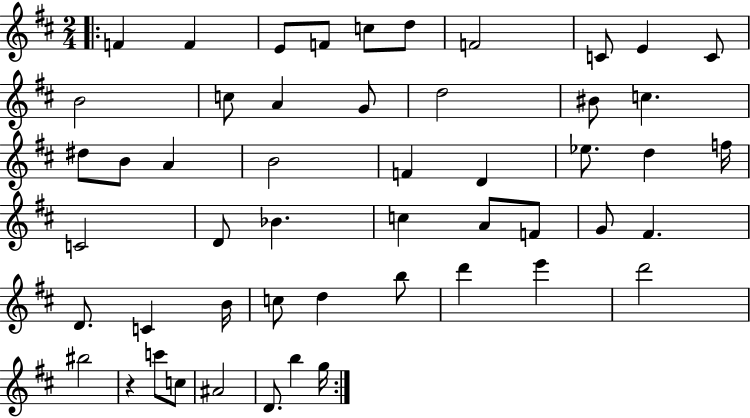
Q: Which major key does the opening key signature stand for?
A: D major